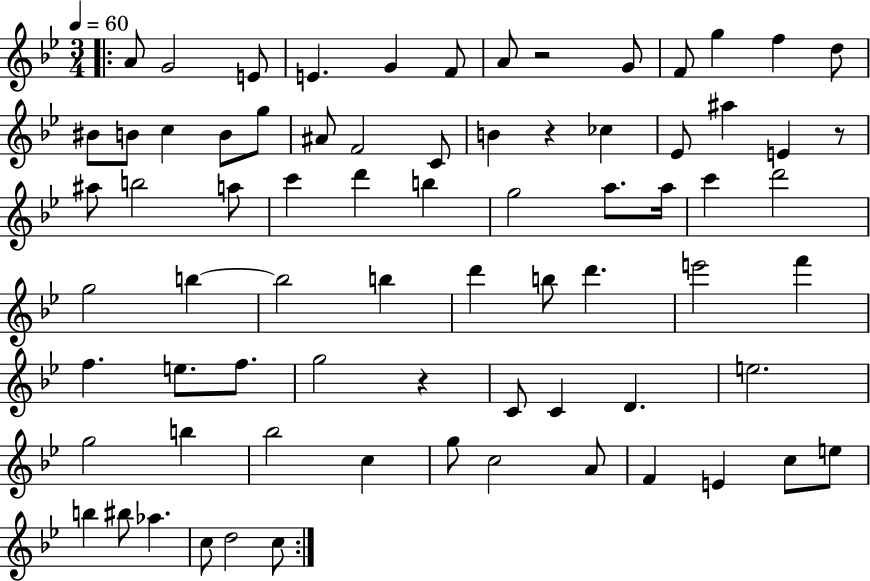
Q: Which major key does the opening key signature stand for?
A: Bb major